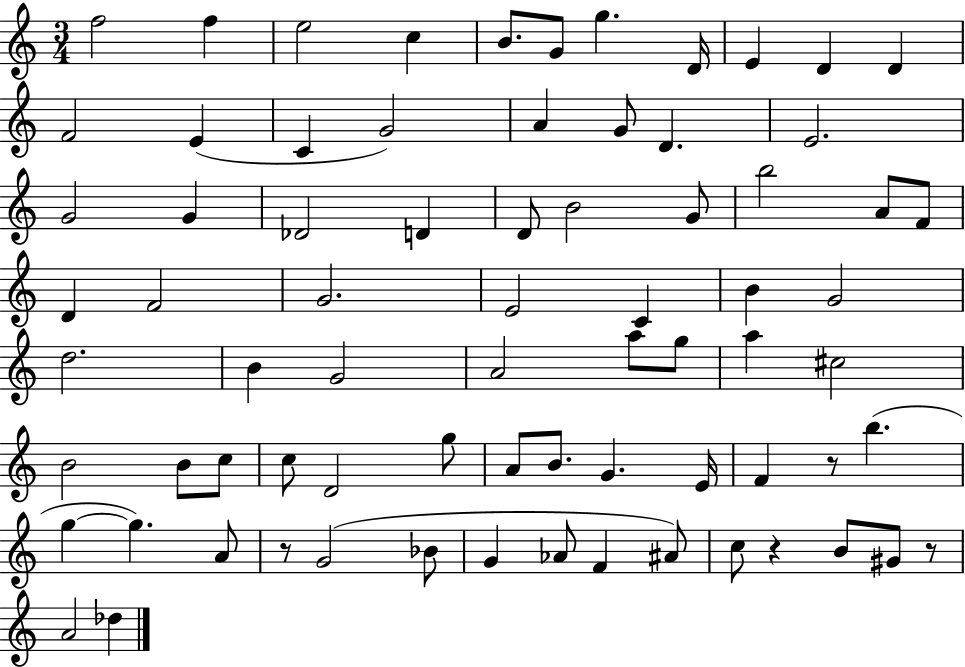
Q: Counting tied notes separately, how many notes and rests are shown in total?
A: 74